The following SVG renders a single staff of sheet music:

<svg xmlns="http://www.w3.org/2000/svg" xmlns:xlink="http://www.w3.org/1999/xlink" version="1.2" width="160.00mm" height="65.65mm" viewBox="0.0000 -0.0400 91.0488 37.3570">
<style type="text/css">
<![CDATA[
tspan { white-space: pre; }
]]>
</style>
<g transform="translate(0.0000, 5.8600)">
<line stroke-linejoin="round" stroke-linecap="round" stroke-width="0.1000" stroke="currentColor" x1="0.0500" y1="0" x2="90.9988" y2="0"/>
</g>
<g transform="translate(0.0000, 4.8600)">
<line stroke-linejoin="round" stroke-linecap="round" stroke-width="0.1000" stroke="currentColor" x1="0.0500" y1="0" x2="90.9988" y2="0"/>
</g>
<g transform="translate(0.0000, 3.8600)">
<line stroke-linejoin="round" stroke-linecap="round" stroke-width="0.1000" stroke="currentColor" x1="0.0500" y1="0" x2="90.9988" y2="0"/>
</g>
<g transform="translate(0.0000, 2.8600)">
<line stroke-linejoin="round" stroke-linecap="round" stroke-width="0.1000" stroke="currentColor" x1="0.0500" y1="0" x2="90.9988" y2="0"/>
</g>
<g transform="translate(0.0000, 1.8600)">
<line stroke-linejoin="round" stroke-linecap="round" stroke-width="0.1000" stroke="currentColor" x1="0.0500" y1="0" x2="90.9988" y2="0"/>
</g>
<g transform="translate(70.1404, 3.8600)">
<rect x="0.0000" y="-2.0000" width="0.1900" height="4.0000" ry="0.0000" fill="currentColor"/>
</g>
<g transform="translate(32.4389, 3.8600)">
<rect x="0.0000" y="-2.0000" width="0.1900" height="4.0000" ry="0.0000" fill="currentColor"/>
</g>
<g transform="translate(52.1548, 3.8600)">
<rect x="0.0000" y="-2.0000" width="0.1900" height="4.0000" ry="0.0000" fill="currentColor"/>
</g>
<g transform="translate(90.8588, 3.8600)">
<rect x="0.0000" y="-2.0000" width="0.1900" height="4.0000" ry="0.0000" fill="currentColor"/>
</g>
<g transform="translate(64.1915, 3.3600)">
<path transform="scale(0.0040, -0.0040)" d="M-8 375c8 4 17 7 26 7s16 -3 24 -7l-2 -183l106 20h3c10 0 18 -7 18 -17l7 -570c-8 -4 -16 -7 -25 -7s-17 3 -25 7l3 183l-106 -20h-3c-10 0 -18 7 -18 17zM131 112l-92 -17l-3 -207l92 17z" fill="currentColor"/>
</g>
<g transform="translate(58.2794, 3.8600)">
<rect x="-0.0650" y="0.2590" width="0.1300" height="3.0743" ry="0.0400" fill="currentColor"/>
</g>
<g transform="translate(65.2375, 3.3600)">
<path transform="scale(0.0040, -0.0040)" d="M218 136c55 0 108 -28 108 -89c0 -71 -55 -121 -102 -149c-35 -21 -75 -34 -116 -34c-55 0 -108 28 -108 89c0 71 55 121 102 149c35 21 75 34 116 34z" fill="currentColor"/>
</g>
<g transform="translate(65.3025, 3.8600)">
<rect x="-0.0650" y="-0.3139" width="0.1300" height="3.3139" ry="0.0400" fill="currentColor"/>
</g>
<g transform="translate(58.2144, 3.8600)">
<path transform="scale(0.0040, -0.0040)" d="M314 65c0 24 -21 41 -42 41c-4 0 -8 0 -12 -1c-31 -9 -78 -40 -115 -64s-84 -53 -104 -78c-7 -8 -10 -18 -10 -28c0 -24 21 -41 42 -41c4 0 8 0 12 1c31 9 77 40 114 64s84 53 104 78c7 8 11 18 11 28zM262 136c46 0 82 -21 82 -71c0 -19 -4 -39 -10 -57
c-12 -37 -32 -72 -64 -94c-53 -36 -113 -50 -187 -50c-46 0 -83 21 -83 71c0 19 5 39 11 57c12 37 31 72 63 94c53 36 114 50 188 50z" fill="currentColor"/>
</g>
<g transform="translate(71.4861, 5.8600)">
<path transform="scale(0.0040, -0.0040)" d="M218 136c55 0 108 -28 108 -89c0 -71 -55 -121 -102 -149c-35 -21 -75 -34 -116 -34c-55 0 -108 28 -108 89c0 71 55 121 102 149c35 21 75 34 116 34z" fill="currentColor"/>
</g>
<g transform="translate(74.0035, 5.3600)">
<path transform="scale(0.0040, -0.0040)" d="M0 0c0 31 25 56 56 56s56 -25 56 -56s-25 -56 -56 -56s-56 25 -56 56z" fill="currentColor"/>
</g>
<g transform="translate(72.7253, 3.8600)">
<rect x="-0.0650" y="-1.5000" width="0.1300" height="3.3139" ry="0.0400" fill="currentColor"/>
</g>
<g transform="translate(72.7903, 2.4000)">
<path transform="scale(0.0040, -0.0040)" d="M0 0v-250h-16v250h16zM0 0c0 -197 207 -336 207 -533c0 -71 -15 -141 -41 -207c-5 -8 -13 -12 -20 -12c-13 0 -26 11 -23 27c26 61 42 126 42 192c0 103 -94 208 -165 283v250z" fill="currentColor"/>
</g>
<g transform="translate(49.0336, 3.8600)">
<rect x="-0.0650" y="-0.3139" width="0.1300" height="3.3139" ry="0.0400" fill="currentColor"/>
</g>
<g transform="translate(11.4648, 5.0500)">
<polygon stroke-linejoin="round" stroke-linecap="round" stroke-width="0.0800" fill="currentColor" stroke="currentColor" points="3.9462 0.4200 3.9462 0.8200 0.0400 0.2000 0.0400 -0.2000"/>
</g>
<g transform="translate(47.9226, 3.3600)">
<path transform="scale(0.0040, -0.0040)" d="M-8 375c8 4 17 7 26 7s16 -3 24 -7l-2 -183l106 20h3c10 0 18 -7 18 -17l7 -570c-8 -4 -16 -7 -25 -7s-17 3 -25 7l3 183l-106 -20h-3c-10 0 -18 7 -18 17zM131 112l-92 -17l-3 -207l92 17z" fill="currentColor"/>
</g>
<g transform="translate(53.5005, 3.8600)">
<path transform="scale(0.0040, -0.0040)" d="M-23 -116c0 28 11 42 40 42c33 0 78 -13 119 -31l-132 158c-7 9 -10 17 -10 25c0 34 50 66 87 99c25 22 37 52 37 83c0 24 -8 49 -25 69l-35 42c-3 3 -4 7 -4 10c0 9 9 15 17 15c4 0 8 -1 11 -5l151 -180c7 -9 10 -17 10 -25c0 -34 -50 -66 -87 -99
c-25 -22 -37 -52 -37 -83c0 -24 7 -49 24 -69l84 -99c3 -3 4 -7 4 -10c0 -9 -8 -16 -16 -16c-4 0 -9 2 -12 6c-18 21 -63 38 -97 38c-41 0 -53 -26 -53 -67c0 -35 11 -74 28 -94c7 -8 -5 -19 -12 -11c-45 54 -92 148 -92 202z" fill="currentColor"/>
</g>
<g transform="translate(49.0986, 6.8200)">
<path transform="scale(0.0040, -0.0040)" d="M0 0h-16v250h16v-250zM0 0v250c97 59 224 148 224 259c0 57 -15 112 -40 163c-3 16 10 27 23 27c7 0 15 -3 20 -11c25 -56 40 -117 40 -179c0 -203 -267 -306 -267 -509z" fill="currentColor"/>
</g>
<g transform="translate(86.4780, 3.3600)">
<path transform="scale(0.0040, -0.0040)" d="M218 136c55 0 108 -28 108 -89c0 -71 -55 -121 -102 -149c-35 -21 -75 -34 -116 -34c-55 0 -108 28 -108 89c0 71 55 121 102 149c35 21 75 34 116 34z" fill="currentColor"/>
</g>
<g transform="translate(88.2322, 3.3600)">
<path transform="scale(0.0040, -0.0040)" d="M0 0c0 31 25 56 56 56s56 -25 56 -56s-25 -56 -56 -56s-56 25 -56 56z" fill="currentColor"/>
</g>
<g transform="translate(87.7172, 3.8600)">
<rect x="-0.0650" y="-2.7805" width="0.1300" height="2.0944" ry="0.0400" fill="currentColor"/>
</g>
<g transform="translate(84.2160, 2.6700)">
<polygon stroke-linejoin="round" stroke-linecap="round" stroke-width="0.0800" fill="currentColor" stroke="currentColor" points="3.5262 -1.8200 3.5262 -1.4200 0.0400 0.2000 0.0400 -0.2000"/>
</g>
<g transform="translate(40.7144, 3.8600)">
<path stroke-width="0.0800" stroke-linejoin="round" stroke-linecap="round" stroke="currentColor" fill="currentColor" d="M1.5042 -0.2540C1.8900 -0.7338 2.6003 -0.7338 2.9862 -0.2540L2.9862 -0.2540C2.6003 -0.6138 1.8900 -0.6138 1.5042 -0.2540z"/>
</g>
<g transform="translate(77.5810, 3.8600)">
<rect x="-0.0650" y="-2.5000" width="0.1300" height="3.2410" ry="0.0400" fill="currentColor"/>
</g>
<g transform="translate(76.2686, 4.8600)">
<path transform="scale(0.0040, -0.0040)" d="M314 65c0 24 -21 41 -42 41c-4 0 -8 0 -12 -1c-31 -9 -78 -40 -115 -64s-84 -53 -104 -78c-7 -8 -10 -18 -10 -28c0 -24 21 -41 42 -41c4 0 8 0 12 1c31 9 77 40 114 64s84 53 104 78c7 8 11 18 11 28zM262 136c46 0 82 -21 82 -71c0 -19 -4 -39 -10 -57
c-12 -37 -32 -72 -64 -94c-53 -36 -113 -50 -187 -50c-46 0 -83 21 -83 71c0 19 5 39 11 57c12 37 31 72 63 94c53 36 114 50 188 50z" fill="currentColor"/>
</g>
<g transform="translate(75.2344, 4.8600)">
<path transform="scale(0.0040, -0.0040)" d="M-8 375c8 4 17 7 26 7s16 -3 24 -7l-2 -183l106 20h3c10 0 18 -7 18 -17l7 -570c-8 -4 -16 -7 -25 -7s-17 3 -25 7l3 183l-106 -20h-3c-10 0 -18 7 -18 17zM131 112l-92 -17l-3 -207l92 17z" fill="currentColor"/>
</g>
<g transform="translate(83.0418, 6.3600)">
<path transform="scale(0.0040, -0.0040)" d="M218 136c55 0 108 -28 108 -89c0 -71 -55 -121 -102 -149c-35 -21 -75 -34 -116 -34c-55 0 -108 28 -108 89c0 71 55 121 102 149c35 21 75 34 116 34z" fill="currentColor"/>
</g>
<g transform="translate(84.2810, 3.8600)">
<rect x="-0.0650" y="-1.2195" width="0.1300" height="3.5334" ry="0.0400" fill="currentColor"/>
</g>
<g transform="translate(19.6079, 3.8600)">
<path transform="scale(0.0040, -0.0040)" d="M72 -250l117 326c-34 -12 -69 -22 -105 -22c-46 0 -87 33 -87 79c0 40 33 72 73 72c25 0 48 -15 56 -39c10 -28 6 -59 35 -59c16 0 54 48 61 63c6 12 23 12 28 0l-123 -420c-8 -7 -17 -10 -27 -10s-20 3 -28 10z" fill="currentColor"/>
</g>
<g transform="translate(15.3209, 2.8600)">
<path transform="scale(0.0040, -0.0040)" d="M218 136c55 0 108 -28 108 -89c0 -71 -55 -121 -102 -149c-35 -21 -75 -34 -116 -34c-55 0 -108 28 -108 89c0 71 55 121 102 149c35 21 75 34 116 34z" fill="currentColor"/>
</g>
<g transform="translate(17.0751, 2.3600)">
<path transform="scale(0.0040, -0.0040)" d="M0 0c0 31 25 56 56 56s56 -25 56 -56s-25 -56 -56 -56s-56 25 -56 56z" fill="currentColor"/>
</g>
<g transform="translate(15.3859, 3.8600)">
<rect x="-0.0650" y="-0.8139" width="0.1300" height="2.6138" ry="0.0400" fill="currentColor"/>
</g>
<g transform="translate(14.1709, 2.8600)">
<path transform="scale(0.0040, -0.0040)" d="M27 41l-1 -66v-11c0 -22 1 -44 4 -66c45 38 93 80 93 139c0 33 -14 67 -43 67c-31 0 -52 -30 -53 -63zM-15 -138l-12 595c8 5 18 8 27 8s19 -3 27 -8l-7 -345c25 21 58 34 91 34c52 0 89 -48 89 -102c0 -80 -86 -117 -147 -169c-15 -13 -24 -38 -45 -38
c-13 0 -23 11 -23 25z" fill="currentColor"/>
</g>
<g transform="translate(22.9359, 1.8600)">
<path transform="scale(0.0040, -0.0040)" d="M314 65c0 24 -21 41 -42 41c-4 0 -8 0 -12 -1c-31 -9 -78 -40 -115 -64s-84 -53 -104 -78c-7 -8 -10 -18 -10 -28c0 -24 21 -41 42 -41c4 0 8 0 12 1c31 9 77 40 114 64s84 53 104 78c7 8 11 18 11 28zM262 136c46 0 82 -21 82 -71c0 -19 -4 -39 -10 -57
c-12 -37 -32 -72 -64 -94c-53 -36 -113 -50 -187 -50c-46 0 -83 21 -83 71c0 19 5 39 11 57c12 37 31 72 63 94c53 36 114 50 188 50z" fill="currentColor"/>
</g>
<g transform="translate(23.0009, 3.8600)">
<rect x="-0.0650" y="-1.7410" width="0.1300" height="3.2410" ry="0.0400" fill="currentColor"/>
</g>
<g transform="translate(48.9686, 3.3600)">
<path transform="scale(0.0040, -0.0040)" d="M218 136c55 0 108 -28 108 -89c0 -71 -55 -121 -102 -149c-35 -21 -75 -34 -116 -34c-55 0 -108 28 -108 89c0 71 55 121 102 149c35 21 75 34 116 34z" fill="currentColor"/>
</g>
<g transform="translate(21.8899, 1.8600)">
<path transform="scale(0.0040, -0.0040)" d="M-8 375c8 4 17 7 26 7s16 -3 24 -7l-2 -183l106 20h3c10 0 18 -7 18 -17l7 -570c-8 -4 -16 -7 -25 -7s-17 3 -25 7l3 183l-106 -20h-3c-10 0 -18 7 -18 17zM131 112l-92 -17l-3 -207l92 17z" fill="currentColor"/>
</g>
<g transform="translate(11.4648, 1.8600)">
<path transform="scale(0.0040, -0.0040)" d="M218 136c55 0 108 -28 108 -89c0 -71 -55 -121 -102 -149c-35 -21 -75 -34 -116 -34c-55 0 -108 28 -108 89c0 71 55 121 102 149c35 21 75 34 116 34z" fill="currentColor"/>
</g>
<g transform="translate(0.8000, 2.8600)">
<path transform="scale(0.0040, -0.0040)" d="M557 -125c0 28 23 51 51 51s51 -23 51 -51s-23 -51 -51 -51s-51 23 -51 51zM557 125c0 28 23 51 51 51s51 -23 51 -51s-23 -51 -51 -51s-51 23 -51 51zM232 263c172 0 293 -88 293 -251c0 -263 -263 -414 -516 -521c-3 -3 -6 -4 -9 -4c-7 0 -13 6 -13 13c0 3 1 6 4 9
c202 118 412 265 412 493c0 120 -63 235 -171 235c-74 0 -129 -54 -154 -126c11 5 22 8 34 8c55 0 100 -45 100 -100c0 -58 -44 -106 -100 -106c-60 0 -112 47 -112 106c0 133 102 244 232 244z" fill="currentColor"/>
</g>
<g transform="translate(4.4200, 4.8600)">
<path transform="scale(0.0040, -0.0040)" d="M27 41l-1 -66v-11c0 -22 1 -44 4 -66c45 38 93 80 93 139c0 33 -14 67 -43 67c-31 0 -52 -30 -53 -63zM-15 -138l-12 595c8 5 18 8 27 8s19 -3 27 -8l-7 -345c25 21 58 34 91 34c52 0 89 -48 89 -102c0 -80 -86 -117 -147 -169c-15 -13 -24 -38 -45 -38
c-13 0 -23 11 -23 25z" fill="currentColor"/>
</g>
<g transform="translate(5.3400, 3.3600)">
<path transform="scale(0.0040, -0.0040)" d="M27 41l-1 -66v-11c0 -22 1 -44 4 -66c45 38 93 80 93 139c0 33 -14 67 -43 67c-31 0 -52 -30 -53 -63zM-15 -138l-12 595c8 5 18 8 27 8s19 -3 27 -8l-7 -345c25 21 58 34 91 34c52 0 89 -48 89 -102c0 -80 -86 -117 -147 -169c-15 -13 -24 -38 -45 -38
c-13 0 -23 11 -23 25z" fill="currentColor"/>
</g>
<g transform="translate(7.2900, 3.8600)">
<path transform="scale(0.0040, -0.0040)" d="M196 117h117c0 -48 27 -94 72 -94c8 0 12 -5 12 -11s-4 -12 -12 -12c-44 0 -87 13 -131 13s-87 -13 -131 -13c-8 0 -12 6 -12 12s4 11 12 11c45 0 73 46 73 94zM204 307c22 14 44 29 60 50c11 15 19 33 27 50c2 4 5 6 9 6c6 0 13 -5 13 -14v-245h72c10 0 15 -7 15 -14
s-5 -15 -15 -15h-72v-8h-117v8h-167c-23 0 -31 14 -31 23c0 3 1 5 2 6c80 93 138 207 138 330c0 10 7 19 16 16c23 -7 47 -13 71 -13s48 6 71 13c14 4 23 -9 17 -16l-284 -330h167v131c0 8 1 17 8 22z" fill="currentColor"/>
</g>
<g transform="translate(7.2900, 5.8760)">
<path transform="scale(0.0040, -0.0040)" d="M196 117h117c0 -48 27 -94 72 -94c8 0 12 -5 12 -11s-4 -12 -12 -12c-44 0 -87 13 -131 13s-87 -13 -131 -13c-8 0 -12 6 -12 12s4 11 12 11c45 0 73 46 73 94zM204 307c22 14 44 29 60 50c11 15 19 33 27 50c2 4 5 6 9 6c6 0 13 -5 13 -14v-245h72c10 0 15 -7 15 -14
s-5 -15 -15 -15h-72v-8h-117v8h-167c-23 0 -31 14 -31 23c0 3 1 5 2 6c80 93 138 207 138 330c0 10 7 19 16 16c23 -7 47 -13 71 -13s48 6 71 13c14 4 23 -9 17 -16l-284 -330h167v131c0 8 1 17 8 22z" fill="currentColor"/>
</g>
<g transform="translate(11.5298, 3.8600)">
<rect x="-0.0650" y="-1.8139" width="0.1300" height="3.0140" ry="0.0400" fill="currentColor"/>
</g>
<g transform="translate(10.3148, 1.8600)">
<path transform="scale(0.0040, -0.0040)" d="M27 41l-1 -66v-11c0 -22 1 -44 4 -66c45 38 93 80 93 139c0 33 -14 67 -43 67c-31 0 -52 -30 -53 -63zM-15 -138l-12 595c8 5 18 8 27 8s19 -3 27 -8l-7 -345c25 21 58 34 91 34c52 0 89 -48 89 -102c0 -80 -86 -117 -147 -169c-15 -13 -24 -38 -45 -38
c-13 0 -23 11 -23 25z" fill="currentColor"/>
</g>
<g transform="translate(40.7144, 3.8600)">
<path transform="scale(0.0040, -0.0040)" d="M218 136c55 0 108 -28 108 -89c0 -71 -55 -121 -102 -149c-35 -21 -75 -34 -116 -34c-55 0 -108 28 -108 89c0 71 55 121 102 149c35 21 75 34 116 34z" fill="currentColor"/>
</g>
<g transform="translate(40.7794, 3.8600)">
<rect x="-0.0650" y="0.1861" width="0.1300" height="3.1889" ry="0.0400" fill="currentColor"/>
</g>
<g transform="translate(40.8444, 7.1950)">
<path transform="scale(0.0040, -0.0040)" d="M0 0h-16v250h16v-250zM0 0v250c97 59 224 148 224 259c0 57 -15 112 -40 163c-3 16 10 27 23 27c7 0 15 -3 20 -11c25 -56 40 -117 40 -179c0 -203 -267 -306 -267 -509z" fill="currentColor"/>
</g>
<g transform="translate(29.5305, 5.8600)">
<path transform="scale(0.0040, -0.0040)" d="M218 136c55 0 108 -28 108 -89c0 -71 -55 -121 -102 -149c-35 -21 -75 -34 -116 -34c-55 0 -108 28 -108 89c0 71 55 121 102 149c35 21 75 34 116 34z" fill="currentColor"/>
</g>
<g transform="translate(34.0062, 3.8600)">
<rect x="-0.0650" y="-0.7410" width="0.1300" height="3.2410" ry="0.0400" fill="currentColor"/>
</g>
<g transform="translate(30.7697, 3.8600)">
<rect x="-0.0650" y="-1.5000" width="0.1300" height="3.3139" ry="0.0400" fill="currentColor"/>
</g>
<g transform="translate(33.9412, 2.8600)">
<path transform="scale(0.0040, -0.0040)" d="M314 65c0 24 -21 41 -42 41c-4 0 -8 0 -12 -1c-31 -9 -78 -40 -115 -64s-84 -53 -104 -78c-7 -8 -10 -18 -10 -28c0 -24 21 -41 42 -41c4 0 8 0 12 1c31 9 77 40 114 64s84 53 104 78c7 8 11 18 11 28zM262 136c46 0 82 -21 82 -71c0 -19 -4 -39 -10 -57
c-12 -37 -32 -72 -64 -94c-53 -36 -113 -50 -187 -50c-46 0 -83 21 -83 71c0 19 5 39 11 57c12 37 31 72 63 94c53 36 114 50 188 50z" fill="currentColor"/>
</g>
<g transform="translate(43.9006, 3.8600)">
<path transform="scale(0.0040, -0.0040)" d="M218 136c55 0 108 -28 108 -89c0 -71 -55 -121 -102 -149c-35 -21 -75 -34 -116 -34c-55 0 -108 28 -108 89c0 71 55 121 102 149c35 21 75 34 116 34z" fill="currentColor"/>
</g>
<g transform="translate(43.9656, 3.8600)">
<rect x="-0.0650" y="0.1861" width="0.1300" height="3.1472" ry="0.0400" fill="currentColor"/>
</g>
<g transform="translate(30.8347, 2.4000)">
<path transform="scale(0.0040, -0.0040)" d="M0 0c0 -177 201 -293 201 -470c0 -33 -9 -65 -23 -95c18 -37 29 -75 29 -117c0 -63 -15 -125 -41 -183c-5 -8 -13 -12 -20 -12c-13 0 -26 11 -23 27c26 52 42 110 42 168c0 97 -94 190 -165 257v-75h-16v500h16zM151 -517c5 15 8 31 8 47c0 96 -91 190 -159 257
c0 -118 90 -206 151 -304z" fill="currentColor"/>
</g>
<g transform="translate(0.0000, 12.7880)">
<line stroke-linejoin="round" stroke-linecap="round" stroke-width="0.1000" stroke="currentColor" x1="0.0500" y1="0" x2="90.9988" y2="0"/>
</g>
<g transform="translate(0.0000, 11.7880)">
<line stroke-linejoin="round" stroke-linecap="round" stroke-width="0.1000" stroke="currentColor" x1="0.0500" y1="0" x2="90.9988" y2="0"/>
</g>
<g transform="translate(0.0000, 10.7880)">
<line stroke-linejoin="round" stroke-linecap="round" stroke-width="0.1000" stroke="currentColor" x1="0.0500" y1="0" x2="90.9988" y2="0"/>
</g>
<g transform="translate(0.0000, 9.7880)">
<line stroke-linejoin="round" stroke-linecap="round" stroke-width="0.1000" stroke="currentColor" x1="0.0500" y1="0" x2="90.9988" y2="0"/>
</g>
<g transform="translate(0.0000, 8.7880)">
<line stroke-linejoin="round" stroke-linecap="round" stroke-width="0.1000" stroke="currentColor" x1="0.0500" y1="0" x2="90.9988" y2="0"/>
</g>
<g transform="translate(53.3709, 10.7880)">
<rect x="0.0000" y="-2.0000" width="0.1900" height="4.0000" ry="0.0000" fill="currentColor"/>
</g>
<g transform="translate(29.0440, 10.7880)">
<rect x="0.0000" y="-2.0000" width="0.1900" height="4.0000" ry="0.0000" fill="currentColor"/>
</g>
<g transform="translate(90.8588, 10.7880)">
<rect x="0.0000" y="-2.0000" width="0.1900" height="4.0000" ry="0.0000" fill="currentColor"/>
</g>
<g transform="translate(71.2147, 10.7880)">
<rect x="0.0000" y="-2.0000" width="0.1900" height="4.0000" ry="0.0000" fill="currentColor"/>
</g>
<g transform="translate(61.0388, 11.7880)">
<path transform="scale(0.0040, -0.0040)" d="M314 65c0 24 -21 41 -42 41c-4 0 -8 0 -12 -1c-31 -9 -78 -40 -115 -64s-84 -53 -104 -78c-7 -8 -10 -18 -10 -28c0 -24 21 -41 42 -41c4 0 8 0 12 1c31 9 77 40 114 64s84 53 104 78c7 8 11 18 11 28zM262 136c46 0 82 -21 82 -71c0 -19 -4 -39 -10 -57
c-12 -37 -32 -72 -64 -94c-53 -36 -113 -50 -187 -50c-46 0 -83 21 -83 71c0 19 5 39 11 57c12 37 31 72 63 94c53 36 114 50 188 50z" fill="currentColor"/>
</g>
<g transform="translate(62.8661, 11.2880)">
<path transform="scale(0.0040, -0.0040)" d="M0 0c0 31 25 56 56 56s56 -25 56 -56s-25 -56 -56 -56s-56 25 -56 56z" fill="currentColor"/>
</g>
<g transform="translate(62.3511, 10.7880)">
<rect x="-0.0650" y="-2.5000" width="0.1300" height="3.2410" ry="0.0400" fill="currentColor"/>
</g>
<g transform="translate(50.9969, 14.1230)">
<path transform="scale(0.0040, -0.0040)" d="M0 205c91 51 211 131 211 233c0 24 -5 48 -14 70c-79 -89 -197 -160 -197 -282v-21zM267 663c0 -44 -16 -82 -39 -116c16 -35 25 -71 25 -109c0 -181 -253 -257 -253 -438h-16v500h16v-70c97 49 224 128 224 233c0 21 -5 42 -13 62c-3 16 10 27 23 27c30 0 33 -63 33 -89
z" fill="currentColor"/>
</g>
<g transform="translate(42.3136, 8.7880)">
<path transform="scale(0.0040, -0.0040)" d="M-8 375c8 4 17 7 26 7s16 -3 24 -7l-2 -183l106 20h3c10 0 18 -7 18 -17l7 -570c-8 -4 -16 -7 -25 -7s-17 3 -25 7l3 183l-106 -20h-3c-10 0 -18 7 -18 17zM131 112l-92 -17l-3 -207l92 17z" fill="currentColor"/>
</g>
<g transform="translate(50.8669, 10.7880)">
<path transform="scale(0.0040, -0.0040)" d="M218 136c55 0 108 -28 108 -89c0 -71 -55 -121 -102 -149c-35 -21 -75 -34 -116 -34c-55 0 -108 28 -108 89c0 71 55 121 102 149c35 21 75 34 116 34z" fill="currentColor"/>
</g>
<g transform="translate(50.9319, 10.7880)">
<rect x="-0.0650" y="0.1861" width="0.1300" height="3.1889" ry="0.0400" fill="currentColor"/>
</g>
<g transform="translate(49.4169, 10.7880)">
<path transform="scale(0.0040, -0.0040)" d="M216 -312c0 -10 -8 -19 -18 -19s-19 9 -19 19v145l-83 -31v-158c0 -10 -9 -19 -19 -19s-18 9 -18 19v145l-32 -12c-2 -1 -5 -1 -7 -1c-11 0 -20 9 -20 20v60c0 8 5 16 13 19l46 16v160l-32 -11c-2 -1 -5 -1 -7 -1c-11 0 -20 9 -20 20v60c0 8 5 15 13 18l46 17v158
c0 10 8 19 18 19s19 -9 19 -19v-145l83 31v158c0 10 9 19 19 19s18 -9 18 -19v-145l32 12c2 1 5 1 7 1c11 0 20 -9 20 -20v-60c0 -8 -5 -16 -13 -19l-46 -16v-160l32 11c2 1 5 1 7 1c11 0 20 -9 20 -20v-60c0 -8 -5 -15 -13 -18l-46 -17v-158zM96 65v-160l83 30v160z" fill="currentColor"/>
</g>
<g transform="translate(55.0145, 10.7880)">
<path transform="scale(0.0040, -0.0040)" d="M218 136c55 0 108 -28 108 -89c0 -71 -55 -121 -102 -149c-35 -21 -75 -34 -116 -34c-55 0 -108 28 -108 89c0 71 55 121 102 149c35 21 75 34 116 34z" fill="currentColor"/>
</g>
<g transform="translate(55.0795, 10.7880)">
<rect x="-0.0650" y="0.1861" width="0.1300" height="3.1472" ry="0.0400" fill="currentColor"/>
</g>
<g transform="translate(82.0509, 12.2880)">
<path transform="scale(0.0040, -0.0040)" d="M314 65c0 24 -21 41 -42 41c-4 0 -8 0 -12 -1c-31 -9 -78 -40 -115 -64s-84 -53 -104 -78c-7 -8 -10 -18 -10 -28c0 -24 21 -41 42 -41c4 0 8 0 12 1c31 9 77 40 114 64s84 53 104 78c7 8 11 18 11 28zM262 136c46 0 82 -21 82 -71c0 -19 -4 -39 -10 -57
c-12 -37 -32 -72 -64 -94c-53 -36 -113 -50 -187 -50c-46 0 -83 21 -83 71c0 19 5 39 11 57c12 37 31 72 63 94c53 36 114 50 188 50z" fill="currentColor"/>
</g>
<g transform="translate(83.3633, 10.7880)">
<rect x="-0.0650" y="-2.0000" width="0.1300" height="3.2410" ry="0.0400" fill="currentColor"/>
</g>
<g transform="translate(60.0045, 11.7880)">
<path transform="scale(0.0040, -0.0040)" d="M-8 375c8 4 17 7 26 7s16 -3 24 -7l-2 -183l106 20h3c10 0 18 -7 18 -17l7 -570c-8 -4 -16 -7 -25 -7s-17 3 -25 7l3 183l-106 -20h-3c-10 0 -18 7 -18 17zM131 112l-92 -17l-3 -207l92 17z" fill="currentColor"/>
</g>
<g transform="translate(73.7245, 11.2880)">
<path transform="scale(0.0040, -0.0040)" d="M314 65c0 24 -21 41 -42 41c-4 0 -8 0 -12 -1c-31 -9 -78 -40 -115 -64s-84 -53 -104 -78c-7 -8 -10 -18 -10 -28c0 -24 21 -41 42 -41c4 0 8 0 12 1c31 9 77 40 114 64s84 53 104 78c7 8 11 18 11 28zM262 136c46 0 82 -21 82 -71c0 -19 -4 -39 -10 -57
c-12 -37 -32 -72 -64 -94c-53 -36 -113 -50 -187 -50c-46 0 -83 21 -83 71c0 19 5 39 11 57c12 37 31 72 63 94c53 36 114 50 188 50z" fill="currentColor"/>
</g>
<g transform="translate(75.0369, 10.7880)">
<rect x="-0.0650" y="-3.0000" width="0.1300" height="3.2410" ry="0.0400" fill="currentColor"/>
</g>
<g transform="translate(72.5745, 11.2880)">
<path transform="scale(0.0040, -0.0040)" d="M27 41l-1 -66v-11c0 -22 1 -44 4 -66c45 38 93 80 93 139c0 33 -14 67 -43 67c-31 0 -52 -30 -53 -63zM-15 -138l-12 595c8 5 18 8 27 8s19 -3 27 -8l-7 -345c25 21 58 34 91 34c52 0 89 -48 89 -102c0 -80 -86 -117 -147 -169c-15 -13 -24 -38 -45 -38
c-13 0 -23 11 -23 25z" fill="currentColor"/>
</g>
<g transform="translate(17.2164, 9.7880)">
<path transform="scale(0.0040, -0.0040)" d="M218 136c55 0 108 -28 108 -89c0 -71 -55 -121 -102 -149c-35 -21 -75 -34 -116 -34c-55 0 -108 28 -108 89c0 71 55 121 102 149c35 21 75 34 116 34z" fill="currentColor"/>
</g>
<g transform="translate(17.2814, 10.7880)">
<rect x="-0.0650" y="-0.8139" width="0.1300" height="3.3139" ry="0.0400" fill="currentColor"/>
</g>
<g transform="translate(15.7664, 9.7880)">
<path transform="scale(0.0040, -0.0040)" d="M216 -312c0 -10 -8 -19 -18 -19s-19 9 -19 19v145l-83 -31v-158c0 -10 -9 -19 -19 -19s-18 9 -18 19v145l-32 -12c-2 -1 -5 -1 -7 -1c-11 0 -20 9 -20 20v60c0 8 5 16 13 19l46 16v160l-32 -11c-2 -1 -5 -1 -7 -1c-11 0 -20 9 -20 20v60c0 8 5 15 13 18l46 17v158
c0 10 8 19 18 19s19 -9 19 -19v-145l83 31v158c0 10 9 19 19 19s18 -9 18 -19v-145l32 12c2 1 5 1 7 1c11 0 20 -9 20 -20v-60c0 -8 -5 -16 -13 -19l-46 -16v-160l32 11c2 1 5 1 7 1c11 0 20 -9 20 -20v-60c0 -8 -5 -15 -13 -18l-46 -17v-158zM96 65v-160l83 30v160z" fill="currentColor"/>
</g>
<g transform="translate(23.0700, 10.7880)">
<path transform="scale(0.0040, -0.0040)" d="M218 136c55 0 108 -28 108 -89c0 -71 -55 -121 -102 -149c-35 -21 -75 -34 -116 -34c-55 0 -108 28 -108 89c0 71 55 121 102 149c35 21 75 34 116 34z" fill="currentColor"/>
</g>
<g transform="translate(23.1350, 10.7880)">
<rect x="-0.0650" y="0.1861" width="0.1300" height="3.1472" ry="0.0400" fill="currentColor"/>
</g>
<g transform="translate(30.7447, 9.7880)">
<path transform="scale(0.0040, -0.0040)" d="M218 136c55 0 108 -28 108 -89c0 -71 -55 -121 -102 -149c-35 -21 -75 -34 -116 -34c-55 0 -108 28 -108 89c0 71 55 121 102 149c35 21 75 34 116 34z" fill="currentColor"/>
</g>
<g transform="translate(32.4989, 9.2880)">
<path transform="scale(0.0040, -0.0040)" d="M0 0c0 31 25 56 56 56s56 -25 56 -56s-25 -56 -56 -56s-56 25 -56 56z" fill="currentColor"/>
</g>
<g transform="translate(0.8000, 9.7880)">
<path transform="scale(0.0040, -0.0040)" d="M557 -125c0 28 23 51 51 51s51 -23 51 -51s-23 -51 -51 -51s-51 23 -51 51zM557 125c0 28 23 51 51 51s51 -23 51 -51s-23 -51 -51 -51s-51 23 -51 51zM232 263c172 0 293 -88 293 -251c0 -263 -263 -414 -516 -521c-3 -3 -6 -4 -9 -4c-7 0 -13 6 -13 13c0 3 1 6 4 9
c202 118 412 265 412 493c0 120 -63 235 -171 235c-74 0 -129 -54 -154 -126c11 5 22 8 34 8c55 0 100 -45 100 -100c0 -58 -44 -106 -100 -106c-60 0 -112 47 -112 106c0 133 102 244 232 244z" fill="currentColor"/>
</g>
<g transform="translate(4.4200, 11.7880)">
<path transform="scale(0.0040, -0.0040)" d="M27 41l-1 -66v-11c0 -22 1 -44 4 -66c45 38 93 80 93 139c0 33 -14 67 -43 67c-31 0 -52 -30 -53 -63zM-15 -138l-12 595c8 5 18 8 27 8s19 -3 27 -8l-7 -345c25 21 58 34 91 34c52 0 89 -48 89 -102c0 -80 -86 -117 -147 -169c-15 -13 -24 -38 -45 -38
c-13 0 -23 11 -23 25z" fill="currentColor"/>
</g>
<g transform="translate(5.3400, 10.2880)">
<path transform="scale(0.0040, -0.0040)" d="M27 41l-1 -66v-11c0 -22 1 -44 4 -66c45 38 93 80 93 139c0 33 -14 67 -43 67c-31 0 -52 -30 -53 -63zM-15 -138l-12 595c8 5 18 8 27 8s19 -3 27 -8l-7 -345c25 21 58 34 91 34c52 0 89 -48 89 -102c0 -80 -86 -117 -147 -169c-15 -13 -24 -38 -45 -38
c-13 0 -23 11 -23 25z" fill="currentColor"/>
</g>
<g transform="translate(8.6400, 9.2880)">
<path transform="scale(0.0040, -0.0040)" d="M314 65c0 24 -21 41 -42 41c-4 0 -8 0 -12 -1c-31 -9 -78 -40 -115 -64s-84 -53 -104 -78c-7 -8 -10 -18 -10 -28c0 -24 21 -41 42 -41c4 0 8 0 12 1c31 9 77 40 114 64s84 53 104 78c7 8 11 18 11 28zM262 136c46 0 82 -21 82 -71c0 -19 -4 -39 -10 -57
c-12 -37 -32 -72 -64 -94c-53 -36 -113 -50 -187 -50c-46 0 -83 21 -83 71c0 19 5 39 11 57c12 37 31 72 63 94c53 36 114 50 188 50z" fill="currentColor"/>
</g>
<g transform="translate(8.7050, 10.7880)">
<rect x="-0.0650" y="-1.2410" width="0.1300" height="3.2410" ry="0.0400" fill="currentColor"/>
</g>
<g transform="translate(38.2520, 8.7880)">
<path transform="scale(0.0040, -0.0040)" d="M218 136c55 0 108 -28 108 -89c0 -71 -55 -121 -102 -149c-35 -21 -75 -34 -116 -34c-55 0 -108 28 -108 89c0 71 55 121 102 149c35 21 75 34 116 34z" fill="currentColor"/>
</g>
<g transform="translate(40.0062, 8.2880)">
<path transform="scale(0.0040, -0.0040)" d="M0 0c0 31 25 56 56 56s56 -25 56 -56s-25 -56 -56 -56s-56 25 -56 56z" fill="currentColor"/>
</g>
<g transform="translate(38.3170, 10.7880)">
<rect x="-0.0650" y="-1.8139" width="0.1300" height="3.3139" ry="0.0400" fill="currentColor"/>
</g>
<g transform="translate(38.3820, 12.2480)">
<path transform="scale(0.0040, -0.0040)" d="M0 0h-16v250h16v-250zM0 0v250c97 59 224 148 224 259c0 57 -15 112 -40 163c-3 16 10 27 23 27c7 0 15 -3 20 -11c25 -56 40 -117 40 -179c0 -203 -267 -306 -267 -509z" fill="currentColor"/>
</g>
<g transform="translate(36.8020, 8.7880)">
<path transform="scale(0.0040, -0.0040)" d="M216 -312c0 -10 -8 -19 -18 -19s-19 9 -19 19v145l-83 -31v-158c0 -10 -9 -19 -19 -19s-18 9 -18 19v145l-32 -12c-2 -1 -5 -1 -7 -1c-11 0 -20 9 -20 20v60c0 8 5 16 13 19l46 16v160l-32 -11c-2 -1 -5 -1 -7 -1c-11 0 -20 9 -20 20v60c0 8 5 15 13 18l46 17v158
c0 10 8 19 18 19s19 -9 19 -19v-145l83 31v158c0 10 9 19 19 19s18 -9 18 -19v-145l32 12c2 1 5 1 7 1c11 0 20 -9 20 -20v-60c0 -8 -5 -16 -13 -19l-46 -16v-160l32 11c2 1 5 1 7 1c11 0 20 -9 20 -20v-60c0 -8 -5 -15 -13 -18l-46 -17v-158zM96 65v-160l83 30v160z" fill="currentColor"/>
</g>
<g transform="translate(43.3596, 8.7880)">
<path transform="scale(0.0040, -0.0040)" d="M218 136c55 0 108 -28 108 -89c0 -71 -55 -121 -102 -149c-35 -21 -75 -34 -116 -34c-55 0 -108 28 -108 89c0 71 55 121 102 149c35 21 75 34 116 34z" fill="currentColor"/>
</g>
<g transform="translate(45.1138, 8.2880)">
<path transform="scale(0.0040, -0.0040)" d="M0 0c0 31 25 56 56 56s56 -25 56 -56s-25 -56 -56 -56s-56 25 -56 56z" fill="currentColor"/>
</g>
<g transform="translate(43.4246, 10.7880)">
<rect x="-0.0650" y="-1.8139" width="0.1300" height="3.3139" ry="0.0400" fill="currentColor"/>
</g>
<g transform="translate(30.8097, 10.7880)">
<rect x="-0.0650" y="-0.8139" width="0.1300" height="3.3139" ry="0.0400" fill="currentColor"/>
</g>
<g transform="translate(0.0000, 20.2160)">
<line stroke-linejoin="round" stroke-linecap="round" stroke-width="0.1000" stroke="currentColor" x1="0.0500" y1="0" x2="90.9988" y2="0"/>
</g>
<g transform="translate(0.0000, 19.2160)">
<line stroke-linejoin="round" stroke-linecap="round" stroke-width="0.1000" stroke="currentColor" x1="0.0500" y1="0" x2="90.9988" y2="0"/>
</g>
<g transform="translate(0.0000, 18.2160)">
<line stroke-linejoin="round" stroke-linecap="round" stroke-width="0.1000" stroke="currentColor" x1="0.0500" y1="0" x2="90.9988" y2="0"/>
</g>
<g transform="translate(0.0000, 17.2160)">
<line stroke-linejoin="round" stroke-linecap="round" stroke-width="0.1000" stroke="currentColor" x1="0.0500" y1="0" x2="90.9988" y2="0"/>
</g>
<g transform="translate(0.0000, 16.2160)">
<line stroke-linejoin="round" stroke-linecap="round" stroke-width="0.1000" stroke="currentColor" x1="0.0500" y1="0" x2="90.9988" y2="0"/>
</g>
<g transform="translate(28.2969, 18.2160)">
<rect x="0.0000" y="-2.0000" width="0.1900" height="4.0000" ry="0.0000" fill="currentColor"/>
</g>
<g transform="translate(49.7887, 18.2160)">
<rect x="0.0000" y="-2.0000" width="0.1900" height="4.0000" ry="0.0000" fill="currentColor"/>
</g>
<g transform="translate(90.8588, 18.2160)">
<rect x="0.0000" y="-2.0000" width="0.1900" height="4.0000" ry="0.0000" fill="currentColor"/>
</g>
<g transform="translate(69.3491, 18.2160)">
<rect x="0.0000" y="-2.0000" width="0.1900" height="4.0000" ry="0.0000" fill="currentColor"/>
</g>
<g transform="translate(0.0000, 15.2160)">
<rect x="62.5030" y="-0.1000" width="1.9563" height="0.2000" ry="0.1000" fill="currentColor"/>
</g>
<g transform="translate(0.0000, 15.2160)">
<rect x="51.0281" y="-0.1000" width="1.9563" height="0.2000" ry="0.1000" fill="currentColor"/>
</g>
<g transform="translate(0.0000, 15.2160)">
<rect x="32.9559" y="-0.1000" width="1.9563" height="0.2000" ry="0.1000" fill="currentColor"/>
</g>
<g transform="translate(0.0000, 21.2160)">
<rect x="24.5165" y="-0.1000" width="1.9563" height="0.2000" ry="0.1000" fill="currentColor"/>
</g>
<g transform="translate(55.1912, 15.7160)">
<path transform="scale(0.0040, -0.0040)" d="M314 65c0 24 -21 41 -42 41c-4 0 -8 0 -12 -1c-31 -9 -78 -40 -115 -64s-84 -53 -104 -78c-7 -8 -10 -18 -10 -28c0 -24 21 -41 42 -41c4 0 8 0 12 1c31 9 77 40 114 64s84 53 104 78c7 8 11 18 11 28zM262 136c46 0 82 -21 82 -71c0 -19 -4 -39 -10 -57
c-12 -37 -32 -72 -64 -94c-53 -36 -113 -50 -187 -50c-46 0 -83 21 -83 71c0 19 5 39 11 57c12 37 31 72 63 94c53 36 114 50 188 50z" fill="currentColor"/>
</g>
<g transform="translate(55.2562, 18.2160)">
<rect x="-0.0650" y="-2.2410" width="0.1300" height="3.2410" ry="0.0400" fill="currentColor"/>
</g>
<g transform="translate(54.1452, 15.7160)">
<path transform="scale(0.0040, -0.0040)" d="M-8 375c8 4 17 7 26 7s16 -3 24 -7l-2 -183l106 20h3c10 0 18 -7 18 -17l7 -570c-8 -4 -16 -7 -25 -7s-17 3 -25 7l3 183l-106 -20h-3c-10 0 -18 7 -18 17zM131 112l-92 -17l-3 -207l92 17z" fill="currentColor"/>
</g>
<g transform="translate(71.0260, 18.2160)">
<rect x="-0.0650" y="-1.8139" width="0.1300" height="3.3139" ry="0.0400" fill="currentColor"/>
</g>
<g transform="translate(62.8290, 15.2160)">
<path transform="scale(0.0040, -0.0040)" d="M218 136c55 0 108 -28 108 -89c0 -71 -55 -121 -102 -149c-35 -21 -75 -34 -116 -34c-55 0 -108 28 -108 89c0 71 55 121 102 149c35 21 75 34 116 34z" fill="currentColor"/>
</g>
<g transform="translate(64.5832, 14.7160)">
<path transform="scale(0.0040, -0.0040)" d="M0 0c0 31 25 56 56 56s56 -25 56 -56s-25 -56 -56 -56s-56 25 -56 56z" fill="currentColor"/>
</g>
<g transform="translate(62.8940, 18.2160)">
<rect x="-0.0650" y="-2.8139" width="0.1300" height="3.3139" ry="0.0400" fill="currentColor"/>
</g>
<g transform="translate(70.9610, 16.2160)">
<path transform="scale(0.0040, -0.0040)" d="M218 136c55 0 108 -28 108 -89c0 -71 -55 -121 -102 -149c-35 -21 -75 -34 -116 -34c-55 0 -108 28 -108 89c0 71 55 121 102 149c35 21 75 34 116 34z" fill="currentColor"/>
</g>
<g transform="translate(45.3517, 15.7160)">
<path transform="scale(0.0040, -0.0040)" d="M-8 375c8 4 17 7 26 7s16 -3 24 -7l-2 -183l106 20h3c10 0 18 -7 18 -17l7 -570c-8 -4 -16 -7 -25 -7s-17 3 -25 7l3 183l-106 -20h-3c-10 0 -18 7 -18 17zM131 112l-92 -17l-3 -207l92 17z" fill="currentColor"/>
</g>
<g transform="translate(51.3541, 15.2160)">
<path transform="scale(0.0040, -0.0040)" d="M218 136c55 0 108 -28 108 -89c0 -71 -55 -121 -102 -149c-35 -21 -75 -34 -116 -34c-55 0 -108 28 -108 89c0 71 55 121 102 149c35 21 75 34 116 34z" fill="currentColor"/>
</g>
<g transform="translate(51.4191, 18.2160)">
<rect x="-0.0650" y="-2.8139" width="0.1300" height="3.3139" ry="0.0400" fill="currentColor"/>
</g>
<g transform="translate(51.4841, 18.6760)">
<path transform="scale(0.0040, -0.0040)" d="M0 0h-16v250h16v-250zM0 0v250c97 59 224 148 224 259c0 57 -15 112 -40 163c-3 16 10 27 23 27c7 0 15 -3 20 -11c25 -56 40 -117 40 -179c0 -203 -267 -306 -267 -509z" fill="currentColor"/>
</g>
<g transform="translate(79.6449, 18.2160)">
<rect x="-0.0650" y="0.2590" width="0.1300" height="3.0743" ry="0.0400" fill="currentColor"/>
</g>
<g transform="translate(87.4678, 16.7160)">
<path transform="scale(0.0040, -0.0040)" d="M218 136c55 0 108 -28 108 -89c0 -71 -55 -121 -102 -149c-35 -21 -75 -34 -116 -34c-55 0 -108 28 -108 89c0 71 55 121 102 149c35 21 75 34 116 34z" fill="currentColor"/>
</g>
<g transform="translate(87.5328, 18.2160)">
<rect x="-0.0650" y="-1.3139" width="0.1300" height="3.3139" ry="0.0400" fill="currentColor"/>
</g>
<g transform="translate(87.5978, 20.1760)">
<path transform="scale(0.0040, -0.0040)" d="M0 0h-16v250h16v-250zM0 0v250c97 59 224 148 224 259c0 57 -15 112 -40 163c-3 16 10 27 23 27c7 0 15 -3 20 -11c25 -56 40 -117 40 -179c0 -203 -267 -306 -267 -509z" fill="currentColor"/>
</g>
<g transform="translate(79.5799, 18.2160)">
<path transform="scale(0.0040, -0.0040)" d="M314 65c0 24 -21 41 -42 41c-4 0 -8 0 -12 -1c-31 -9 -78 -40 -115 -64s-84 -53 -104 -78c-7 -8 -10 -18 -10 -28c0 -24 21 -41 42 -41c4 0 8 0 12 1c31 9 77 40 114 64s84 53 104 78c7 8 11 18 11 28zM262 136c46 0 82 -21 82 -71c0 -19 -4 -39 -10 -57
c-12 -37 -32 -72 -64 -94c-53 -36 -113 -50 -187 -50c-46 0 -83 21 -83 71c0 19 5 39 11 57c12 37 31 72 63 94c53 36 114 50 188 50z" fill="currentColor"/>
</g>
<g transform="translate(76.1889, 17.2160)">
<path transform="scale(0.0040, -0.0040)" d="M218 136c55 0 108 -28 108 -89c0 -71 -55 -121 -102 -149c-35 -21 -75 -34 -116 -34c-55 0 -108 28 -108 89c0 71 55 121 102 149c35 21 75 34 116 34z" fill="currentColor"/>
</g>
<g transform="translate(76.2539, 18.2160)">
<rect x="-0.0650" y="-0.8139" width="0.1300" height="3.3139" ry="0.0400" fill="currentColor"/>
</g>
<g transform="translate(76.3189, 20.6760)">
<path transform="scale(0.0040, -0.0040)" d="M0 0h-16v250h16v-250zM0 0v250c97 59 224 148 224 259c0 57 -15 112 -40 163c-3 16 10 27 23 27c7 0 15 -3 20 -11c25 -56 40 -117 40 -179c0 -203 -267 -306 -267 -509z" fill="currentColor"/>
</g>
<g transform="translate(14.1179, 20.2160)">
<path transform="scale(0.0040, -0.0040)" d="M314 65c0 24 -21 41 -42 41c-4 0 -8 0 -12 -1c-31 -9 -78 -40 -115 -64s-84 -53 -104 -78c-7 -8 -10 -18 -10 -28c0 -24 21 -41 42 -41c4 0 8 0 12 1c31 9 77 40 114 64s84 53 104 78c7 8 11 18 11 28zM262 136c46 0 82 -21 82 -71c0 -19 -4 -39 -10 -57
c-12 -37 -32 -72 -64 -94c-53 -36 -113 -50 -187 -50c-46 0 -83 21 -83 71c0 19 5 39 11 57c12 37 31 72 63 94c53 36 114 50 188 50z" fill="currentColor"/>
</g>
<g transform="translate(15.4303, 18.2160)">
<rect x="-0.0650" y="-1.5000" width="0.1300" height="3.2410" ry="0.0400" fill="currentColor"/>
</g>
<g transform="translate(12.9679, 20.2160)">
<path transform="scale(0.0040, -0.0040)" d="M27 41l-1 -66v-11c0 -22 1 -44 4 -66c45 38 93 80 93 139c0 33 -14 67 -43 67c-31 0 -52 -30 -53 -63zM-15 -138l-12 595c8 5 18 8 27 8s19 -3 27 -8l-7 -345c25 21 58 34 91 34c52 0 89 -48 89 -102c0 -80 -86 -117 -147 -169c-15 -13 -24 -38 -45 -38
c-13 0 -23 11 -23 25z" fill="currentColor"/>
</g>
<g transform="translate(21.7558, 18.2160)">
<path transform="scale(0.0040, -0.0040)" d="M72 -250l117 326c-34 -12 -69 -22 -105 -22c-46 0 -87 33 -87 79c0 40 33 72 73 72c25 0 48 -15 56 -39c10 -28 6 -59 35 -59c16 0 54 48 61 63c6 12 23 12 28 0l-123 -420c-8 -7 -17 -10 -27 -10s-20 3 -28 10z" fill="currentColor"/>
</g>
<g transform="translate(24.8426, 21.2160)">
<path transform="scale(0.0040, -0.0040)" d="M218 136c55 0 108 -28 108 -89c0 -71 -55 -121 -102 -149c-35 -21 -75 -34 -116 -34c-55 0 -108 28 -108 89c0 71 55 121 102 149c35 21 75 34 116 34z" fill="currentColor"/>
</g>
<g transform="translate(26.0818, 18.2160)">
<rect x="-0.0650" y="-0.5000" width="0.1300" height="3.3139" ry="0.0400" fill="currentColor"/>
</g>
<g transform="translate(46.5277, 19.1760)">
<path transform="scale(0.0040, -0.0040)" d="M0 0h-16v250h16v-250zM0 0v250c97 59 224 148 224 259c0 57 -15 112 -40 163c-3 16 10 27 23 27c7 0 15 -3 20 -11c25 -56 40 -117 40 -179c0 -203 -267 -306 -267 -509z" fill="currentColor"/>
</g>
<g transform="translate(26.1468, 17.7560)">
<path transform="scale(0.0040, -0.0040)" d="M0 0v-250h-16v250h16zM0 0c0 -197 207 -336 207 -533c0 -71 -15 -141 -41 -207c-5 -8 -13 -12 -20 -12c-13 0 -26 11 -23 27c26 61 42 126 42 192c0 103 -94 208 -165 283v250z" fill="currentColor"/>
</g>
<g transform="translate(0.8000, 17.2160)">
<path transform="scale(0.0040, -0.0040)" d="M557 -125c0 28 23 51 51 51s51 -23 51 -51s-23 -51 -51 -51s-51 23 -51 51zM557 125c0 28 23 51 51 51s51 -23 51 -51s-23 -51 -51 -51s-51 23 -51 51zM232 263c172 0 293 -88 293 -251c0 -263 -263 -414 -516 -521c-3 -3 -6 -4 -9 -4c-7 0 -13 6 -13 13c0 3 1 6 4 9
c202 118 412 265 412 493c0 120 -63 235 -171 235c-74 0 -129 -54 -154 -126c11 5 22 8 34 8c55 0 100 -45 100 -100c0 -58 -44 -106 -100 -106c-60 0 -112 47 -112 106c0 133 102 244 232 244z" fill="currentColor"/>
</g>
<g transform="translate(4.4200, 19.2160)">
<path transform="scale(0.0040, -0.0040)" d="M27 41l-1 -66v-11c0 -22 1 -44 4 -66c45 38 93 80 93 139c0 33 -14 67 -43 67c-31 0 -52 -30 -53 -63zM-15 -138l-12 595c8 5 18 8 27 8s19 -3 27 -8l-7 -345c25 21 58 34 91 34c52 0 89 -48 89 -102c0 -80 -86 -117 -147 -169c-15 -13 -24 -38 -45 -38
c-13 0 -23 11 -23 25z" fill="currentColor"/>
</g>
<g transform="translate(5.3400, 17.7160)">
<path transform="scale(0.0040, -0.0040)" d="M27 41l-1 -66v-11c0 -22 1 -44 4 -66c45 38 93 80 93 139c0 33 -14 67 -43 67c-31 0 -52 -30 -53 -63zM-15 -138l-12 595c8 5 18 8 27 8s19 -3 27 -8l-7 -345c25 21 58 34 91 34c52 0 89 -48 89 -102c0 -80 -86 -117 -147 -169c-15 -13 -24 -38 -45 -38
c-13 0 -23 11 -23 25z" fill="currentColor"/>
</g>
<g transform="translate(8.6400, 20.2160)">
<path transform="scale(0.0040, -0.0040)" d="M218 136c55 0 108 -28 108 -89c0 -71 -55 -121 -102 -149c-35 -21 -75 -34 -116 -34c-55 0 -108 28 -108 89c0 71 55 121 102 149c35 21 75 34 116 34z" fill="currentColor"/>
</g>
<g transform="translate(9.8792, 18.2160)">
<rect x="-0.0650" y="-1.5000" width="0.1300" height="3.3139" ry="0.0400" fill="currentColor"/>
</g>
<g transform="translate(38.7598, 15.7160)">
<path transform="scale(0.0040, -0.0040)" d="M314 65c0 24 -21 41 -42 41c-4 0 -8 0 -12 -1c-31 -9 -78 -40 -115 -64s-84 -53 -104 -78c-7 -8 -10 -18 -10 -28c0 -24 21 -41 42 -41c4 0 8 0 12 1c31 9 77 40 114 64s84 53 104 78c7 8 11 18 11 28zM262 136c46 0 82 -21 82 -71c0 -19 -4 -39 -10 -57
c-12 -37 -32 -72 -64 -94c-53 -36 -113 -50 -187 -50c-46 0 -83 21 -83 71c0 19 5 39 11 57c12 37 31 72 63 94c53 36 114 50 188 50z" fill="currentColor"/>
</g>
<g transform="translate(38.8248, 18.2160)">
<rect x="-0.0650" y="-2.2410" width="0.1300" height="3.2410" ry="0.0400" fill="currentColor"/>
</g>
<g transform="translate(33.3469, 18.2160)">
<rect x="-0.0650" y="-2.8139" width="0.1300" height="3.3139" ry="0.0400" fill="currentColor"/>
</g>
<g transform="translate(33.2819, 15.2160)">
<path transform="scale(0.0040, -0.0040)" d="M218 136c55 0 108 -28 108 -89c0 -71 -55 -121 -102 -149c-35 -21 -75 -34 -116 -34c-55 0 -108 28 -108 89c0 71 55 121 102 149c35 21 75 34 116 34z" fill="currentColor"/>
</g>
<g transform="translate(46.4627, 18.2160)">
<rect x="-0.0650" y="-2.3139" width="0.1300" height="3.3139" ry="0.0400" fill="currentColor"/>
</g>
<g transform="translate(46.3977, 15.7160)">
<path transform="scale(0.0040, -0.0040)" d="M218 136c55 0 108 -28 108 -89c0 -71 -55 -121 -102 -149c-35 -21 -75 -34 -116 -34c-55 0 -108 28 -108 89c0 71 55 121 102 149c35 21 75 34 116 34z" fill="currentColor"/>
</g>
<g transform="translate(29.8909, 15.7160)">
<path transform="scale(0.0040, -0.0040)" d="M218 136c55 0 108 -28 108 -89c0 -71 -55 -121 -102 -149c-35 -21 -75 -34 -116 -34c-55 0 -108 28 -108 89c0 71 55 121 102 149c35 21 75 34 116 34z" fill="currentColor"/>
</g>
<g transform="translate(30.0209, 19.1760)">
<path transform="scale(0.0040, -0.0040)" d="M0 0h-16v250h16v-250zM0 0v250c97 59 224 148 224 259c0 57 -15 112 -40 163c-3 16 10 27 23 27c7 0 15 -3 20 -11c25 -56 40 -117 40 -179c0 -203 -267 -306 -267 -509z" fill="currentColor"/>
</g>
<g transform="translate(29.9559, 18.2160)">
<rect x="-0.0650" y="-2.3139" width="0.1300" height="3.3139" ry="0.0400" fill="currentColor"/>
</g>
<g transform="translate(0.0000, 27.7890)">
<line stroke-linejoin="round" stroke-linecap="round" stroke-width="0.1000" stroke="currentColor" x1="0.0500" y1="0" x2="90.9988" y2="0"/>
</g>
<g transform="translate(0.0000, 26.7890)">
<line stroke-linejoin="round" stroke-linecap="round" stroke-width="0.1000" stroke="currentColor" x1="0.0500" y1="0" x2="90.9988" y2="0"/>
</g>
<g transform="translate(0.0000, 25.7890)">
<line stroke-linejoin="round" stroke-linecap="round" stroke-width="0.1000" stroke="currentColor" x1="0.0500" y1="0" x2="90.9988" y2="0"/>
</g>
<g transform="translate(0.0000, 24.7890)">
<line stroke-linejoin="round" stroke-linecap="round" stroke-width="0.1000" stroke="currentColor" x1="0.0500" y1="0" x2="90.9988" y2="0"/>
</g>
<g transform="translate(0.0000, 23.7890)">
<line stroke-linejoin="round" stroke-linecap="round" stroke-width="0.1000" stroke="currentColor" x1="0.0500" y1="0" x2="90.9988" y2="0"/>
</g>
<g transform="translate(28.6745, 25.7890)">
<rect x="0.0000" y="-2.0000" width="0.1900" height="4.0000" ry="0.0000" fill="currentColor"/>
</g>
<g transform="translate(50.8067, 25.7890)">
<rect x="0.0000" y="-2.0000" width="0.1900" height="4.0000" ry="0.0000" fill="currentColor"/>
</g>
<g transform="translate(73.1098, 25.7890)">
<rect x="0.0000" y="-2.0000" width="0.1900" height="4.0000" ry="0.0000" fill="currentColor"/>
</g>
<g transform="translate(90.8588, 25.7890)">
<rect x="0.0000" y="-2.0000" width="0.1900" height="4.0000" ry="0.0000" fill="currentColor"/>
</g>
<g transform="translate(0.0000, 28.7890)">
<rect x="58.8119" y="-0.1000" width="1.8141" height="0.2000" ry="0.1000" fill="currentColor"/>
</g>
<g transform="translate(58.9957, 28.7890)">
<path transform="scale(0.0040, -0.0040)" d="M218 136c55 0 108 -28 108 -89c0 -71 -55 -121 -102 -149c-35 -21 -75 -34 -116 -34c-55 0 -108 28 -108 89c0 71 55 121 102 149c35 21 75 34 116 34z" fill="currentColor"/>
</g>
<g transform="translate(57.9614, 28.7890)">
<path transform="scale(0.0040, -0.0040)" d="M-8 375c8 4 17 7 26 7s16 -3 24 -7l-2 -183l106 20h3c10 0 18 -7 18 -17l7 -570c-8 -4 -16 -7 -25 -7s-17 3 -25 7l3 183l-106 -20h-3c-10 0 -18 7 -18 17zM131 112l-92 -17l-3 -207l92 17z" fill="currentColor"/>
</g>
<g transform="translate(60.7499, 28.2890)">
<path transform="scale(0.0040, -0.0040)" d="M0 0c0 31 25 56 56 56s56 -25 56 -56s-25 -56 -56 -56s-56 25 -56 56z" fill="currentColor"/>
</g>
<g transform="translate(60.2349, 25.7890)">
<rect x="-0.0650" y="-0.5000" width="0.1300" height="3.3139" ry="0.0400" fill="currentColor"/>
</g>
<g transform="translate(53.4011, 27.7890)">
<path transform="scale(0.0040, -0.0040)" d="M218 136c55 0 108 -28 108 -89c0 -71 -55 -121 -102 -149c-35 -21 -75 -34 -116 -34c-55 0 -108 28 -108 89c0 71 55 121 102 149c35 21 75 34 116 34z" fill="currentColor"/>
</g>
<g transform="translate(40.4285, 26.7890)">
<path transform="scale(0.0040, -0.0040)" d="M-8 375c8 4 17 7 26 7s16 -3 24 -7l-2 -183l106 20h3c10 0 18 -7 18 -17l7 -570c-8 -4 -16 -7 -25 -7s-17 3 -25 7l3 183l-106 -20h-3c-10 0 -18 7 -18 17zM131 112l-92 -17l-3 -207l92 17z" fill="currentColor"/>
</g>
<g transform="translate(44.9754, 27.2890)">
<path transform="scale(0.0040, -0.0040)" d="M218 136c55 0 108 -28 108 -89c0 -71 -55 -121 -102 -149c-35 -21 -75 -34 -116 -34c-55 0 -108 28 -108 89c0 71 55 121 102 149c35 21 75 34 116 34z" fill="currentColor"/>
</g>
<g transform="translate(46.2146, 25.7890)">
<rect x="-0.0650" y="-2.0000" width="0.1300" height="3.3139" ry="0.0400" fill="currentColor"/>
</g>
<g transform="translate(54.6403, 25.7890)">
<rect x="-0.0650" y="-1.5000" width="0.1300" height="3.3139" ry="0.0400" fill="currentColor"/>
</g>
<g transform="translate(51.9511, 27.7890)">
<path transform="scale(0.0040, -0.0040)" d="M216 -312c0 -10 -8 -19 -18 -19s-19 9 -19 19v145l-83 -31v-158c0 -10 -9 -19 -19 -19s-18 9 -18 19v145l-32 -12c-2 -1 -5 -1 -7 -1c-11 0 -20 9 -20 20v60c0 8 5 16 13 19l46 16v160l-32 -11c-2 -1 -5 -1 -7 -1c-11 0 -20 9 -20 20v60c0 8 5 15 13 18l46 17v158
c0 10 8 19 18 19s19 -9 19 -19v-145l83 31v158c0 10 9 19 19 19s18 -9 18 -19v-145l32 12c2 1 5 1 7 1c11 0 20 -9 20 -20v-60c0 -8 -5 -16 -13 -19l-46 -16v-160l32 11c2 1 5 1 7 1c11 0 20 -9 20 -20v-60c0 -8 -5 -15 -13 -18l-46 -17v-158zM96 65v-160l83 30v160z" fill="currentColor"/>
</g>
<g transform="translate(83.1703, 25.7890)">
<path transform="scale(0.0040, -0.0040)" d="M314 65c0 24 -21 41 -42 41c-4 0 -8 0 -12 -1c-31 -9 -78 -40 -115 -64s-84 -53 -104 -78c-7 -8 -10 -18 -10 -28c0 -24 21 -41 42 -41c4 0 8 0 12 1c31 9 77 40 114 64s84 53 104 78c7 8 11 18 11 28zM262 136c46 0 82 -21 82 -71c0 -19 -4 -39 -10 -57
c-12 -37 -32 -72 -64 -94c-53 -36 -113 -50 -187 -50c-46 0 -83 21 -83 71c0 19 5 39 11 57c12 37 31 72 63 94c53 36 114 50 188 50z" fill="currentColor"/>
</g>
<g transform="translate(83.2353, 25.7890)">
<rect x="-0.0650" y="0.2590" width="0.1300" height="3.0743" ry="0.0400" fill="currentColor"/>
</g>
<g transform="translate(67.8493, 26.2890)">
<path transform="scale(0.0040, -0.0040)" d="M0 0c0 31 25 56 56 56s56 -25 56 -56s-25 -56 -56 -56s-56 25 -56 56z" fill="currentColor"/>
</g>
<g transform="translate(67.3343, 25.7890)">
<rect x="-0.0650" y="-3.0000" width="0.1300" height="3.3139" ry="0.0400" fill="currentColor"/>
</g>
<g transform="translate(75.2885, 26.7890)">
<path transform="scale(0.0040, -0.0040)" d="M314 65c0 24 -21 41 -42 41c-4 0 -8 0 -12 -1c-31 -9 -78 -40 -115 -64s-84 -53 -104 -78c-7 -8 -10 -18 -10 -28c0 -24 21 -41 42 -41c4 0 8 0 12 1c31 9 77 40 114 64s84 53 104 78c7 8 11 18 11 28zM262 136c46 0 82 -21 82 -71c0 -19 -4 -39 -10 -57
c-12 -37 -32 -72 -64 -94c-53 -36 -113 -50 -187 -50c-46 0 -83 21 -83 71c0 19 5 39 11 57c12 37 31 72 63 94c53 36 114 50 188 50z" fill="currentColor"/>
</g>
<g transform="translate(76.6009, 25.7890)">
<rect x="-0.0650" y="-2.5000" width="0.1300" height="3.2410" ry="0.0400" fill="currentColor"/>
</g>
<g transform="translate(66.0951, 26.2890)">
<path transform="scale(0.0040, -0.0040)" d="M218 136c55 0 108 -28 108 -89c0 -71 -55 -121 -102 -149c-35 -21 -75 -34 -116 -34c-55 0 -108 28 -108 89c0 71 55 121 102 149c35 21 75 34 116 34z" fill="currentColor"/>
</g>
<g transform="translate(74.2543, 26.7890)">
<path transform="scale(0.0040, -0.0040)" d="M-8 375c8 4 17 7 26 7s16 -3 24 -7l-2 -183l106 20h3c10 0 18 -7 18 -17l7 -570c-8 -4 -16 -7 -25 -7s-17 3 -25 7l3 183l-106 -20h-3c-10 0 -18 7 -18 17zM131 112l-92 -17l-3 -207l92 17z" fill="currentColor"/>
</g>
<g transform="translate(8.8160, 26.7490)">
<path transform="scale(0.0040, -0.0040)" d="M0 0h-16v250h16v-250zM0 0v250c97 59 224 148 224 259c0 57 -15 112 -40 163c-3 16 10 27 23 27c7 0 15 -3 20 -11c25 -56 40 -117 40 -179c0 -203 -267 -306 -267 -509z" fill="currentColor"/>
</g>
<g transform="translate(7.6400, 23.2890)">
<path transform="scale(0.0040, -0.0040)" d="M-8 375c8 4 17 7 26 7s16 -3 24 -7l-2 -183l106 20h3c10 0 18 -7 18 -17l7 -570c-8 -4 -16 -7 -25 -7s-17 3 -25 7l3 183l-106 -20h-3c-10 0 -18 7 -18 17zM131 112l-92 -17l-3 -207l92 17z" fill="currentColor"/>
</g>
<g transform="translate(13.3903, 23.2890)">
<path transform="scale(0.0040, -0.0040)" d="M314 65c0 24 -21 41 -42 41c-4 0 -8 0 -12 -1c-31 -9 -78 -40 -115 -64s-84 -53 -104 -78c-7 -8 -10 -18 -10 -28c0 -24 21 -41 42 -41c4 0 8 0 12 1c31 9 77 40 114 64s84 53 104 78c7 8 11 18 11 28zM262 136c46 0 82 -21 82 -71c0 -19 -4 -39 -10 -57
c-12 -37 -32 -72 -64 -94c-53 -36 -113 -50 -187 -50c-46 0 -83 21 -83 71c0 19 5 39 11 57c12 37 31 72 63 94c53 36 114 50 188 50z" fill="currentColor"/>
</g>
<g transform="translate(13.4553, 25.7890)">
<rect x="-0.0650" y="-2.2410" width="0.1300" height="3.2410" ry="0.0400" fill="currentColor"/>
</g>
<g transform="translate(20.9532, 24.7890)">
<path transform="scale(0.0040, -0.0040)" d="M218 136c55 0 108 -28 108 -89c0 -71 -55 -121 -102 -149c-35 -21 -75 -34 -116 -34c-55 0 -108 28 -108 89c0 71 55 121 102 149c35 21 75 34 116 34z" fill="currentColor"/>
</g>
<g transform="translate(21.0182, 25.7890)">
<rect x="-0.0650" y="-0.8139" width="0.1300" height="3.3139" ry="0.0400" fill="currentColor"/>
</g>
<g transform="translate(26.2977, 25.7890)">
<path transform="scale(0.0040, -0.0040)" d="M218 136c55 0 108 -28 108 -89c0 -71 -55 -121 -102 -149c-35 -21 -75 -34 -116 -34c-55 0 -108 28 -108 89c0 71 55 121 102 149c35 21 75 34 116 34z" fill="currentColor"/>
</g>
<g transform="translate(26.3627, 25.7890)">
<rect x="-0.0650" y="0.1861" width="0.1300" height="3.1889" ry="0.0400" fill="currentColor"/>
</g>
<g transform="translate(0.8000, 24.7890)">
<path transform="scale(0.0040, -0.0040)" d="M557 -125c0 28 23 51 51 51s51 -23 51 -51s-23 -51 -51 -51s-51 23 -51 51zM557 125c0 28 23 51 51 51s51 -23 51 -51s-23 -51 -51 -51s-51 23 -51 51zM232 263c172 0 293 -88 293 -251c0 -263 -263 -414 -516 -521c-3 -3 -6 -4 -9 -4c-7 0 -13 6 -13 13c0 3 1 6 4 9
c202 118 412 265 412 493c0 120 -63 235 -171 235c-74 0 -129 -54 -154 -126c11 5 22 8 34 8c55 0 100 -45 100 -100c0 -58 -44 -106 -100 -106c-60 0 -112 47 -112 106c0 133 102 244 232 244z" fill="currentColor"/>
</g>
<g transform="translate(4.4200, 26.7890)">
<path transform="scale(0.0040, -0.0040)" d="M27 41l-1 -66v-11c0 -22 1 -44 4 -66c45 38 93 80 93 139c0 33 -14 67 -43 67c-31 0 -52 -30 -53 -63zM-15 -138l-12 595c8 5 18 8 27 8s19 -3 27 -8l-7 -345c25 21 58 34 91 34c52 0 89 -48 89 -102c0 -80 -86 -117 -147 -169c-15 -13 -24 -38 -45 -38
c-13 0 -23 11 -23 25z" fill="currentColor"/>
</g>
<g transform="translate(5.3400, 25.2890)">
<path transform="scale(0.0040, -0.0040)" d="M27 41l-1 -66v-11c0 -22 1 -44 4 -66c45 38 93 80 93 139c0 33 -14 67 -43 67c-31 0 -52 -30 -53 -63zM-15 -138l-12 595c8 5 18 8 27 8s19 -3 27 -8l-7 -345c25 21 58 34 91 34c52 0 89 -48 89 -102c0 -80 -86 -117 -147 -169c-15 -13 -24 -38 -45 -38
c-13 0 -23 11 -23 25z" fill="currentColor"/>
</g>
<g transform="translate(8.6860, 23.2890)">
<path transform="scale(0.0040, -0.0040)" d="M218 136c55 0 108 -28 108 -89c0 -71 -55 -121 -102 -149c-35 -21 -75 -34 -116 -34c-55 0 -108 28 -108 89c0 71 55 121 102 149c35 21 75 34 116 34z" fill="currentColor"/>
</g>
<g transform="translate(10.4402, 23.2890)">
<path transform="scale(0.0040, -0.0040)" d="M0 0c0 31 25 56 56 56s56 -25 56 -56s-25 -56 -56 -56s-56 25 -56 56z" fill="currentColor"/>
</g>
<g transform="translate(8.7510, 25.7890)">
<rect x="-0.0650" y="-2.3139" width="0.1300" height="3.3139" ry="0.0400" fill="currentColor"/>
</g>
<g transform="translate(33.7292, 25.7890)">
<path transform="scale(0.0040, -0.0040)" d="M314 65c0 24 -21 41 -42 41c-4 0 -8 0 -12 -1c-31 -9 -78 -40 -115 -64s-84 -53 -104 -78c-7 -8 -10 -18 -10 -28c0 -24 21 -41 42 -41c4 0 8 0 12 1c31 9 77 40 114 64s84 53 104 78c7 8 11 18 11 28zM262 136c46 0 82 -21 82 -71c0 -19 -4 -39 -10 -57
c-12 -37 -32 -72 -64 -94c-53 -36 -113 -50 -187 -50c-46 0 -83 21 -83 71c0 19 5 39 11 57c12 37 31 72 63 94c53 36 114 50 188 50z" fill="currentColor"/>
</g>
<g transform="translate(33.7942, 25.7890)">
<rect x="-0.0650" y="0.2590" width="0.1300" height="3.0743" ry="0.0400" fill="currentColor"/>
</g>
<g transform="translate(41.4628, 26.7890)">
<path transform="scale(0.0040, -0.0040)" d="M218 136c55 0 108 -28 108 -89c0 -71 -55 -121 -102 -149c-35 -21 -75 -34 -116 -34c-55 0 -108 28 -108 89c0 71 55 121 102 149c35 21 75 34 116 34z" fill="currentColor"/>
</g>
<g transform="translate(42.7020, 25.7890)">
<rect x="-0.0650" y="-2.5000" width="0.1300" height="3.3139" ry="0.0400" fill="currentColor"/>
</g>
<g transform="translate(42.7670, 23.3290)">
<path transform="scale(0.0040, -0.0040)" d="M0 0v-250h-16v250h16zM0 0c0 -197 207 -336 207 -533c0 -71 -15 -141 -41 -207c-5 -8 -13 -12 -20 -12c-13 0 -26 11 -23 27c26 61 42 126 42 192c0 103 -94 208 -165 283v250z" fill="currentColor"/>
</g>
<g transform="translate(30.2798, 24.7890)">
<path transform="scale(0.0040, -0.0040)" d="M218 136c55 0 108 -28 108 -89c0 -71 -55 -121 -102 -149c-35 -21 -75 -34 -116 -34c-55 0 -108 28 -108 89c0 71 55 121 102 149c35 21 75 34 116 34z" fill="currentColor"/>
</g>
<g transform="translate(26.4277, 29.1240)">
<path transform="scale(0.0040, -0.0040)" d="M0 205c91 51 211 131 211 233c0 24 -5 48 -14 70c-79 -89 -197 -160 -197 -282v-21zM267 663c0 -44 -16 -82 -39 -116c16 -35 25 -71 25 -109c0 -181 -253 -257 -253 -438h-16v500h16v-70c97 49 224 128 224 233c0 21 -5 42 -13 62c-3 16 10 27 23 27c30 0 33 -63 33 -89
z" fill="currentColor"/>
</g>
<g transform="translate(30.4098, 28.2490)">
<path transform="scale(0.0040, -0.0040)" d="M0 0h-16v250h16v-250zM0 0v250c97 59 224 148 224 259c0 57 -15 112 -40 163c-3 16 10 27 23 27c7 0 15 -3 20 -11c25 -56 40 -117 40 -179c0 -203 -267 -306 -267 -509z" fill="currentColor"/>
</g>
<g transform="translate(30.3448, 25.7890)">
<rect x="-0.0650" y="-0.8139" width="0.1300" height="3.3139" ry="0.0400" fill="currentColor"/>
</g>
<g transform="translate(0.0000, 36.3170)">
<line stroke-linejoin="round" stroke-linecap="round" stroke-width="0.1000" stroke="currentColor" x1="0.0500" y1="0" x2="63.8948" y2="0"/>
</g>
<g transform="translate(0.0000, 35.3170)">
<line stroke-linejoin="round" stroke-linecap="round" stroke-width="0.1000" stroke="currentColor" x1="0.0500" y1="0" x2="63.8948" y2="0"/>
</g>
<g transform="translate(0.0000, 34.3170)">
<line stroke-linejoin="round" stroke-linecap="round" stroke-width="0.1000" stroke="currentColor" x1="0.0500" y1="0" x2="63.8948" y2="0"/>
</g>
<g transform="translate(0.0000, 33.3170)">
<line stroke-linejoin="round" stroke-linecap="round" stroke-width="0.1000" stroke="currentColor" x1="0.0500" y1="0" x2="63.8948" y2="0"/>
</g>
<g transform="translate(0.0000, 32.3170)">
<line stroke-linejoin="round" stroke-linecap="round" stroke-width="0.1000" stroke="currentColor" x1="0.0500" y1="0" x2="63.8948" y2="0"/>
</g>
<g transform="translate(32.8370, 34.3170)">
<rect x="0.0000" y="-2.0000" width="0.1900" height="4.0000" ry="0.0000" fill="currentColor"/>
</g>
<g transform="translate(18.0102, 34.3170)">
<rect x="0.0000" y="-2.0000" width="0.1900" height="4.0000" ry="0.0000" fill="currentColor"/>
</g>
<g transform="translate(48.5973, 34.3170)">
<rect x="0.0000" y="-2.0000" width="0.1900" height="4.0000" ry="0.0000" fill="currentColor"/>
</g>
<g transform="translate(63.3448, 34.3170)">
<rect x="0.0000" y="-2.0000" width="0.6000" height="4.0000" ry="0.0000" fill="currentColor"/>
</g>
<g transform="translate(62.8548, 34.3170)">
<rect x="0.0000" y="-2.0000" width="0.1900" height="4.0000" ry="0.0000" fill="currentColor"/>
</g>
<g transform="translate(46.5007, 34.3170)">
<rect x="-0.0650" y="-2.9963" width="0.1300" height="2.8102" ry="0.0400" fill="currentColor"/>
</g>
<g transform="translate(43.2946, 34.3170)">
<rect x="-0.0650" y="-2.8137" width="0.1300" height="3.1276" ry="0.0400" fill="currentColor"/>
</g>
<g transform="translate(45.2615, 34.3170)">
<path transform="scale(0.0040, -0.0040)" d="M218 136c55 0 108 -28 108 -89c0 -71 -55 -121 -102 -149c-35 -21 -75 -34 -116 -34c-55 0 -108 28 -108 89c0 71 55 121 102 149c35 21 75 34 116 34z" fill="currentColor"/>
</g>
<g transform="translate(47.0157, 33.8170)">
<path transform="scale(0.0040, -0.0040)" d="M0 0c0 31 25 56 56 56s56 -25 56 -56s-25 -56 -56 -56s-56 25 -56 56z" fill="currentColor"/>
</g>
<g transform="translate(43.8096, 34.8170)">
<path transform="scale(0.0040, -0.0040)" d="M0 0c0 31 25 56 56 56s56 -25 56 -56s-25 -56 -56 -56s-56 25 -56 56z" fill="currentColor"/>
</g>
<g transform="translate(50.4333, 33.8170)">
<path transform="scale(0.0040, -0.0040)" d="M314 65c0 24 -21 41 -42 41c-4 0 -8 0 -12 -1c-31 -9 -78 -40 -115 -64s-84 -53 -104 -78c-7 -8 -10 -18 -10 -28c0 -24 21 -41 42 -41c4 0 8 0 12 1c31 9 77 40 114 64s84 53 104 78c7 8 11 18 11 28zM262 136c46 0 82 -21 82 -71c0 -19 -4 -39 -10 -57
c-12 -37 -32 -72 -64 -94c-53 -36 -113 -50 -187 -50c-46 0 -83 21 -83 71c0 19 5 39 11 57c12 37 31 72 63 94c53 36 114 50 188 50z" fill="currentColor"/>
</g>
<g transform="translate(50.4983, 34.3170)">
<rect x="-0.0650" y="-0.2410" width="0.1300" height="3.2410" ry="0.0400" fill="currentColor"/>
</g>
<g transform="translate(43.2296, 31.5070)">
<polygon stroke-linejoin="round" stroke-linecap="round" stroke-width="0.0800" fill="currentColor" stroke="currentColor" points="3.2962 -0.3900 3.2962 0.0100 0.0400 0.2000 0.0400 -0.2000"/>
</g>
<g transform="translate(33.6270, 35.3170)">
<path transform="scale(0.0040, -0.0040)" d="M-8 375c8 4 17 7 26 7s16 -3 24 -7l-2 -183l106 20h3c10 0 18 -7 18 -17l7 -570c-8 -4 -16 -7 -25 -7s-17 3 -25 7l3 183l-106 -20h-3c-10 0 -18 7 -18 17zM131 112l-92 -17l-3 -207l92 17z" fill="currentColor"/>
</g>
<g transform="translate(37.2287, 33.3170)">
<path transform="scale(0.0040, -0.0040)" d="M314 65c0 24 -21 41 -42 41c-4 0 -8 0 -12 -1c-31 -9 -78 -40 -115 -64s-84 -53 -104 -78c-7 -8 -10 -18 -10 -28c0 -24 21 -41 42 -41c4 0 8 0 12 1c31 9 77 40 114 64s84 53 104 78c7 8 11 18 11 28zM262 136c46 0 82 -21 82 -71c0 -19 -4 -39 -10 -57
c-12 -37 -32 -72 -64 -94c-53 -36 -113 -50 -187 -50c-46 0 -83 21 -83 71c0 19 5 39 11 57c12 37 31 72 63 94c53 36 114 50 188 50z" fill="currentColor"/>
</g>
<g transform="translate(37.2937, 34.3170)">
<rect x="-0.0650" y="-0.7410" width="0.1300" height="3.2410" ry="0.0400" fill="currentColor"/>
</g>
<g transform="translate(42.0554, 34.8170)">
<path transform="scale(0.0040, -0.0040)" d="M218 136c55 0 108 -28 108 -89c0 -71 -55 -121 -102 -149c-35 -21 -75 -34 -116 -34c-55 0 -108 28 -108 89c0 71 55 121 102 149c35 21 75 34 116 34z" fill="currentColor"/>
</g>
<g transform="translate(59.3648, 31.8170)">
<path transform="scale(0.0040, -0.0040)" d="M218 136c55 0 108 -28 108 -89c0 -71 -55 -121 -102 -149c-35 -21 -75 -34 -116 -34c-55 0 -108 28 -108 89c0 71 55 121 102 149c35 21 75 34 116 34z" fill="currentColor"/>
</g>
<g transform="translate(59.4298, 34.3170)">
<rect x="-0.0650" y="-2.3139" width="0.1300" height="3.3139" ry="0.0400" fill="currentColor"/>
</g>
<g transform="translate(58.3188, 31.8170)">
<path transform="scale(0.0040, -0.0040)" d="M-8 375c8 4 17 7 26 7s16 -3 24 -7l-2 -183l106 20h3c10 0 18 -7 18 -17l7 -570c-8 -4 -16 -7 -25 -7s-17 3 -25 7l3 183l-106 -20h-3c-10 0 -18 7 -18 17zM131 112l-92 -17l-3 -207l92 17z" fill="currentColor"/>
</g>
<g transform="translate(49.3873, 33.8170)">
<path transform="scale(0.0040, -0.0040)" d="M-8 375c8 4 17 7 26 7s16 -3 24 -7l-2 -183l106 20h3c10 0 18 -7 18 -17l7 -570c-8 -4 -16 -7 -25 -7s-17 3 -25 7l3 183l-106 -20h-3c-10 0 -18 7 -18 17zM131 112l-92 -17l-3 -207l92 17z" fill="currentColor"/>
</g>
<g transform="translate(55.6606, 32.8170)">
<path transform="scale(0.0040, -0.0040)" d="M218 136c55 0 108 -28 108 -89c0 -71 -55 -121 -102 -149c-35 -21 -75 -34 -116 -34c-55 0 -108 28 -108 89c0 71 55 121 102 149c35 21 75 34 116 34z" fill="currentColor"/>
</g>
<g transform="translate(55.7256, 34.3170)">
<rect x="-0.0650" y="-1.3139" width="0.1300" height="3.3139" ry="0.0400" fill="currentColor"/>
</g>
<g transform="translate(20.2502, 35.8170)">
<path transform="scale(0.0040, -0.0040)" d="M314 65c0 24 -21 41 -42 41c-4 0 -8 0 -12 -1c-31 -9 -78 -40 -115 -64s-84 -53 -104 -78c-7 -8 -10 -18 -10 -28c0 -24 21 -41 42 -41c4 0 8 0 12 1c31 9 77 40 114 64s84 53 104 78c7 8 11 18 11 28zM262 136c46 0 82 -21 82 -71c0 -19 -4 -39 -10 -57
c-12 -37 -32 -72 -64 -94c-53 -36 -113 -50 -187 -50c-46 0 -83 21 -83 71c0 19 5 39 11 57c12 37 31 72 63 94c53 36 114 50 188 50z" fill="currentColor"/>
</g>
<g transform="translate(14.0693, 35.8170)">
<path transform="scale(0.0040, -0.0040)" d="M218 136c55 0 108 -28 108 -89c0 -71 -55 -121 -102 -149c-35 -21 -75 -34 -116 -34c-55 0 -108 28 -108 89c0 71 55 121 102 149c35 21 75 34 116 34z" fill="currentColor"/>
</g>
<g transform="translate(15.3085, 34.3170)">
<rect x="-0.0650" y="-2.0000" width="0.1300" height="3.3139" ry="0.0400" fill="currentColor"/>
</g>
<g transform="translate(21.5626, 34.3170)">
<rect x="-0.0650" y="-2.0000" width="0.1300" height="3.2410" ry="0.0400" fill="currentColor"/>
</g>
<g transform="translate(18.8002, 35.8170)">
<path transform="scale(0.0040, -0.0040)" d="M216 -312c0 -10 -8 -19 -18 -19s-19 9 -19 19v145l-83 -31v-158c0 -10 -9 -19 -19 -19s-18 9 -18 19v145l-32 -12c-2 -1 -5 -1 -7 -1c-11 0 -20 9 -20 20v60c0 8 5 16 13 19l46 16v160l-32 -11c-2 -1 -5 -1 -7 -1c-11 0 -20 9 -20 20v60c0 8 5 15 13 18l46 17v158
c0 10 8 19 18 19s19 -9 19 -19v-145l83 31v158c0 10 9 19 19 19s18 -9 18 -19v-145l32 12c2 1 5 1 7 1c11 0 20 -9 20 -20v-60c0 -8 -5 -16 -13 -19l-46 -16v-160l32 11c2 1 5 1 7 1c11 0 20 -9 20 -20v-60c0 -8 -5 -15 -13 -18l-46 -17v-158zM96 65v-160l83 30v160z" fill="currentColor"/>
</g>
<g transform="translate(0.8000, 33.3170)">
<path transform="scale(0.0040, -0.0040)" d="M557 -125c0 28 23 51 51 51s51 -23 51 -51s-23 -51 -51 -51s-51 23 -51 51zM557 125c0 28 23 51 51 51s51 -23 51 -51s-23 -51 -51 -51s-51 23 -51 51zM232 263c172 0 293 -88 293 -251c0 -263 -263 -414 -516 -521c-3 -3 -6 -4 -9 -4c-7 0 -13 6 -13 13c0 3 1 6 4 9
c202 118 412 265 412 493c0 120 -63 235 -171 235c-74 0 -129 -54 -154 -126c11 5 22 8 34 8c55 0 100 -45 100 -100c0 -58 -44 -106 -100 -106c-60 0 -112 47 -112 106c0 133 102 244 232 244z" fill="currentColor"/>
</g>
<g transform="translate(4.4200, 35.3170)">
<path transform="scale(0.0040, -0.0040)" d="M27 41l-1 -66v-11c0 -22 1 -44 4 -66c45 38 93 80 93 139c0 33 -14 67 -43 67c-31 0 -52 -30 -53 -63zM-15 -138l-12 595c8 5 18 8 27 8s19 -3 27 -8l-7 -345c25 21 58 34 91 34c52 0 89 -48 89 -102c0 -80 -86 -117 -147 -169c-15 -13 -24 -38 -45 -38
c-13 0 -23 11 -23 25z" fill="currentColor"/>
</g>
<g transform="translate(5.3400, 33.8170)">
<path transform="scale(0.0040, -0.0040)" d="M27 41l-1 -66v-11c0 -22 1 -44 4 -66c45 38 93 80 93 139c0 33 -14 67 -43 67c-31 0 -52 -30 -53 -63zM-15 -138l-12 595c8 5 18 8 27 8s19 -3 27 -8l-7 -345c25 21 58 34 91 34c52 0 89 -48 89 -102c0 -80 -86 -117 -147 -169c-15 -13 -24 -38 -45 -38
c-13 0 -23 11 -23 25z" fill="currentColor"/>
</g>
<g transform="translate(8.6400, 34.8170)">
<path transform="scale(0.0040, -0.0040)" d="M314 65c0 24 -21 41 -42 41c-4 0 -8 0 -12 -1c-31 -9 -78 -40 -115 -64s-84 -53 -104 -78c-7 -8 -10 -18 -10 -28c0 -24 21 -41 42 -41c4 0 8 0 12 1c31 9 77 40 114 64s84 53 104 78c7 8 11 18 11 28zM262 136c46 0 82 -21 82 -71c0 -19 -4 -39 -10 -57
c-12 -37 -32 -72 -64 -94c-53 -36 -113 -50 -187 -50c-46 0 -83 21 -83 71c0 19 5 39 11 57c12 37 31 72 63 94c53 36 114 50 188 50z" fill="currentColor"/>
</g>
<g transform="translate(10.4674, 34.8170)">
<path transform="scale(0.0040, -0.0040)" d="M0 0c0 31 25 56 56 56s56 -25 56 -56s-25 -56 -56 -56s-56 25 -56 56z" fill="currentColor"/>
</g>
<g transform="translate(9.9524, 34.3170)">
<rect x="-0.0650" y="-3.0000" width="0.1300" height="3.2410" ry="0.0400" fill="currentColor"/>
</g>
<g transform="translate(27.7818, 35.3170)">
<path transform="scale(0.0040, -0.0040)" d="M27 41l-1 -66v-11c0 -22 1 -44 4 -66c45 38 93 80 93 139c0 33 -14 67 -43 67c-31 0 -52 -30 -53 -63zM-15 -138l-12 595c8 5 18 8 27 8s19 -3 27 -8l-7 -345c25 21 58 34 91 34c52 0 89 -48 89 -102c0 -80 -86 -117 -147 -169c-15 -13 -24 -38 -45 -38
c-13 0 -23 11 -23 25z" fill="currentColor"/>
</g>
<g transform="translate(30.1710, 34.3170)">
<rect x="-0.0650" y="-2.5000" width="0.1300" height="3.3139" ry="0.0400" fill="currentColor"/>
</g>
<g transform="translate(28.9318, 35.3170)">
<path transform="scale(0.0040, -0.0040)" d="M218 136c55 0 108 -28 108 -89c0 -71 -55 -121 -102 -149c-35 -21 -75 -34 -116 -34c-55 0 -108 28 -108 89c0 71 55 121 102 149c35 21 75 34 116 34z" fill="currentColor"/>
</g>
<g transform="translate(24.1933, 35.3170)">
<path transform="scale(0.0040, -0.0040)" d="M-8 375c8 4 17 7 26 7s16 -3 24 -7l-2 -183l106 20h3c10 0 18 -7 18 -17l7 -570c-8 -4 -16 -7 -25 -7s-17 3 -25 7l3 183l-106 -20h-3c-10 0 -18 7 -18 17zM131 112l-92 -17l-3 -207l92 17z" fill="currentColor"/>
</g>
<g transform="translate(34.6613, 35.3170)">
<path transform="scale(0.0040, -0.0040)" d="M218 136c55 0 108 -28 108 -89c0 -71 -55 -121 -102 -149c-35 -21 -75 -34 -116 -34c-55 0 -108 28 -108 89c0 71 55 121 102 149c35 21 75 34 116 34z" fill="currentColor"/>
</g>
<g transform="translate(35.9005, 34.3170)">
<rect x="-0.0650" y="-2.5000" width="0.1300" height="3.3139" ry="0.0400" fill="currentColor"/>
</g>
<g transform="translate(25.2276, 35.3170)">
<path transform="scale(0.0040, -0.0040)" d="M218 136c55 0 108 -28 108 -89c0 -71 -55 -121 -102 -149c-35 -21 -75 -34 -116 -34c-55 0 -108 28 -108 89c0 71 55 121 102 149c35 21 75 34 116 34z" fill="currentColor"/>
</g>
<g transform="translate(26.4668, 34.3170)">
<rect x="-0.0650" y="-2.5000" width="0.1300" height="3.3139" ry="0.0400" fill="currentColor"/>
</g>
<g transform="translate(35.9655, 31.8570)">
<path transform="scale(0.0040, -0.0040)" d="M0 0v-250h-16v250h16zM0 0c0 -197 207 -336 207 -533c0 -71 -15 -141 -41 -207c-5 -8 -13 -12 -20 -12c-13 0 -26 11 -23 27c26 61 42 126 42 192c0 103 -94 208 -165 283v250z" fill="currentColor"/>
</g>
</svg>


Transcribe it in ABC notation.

X:1
T:
M:4/4
L:1/8
K:Bb clef=bass
_A, _F,3/2 z =A,4 G,,/2 | F,4 D,- D,2 =E, | z2 D,4 =E,2 | G,,3/2 =B,,4 F,, E,3/2 |
G,4 ^F,2 D,2 | F,3 ^A,3/2 =A,3 ^D,/2 | D,2 =B,,6 | _C,4 A,,4 |
G,,2 _G,,4 z E,, | B, C2 B,4 =B, | C =B,4 C3 | A,2 F, D,4 G, |
=B,3/2 =B,4 F,2 D,/2 | F, D,4 =B,, A,,2 | ^G,,2 =E,,3 C,3 | =B,,4 D,4 |
C,6 A,,2 | ^A,,4 =B,,2 _B,,2 | =B,, F,4 C,3/2 D,3/2 | =E,4 G,2 =B,2 |]